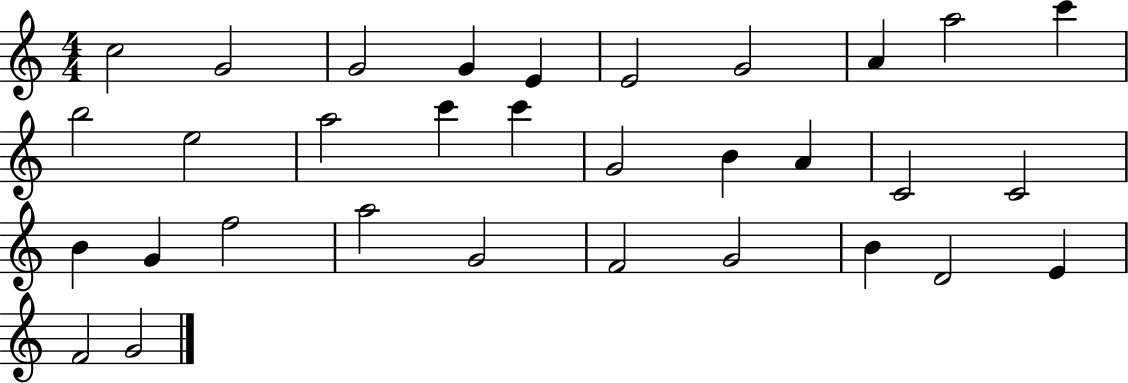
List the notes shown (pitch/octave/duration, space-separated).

C5/h G4/h G4/h G4/q E4/q E4/h G4/h A4/q A5/h C6/q B5/h E5/h A5/h C6/q C6/q G4/h B4/q A4/q C4/h C4/h B4/q G4/q F5/h A5/h G4/h F4/h G4/h B4/q D4/h E4/q F4/h G4/h